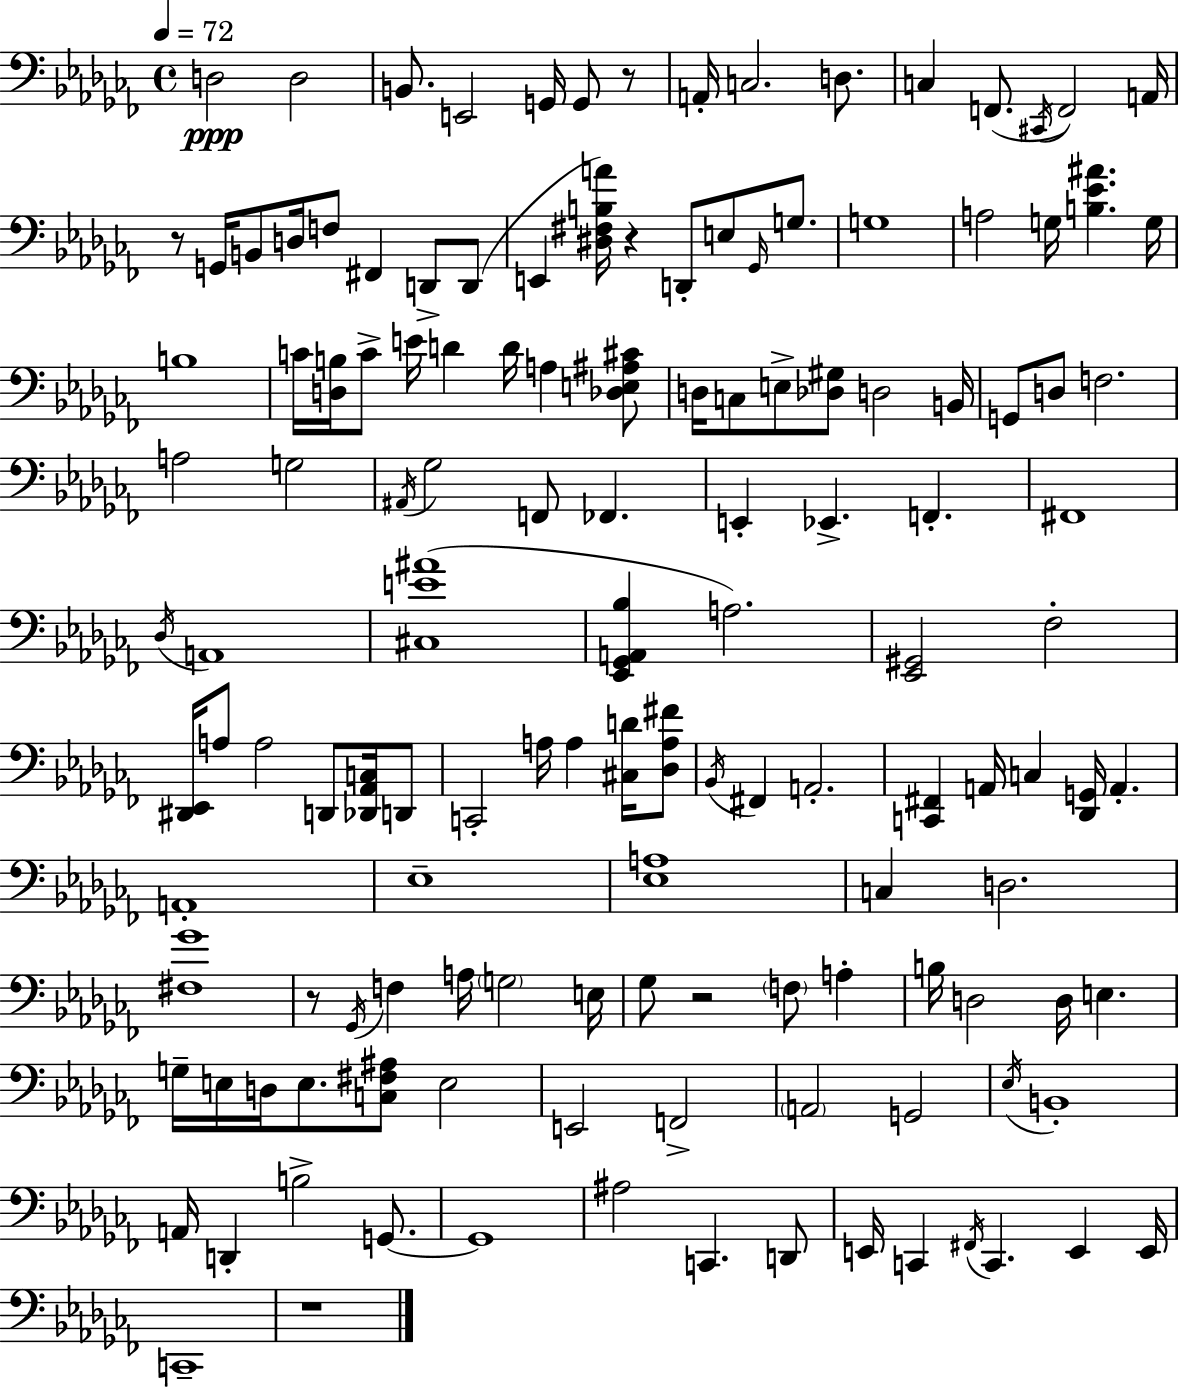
X:1
T:
M:C
L:1/8
Q:1/4=72
K:Abm clef=bass
!ppp!=D,4 =D,4 | =B,,3/2 =E,,4 =G,,/2 =G,, z | .=A,,/2 =C,6 =D,3/2 | =C,2 (=F,,3/2 {/^C,,/2} =F,,4) =A,,/2 |
z =G,,/2 =B,, =D,/2 =F, ^F,,2 !accent!=D,, (=D,, | =E,,2 [^D,^F,=B,=A]/2) z2 .=D,, =E, {G,,/2} =G,3/2 | =G,8 | =A,4 =G,/2 [=B,E^A]3 =G,/2 |
=B,8 | =C/2 [=D,=B,]/2 !accent!=C =E/2 =D2 =D/2 =A,2 [_D,=E,^A,^C] | =D,/2 =C, !accent!=E, [_D,^G,] =D,4 =B,,/2 | =G,, =D, =F,6 |
=A,4 =G,4 | {/^A,,/2} G,4 =F,, _F,,3 | .=E,,2 !accent!_E,,3 .=F,,3 | ^F,,8 |
{/D,/2} =A,,8 | ([^C,=E^A]8 | [E,,G,,=A,,B,]2 =A,6) | [E,,^G,,]4 .F,4 |
[^D,,E,,]/2 =A, =A,4 =D,, [_D,,_A,,=C,]/2 =D,, | .=C,,4 =A,/2 =A,2 [^C,=D]/2 [_D,=A,^F] | {/B,,/2} ^F,,2 .=A,,6 | [=C,,^F,,]2 =A,,/2 =C,2 [D,,=G,,]/2 .=A,,3 |
.=A,,8 | !tenuto!E,8 | [E,=A,]8 | =C,2 =D,6 |
[^F,G]8 | z {/G,,/2} =F,2 =A,/2 =G,4 =E,/2 | G, z4 =F, .=A,2 | =B,/2 =D,4 =D,/2 =E,3 |
!tenuto!=G,/2 =E,/2 =D,/2 =E,3/2 [=C,^F,^A,] =E,4 | =E,,4 !accent!=F,,4 | =A,,4 =G,,4 | {/E,/2} .=B,,8 |
=A,,/2 .=D,,2 !accent!=B,4 =G,,3/2- | =G,,8 | ^A,4 =C,,3 =D,, | =E,,/2 =C,,2 {/^F,,/2} =C,,3 =E,,2 =E,,/2 |
!tenuto!=C,,8 | z8 |]